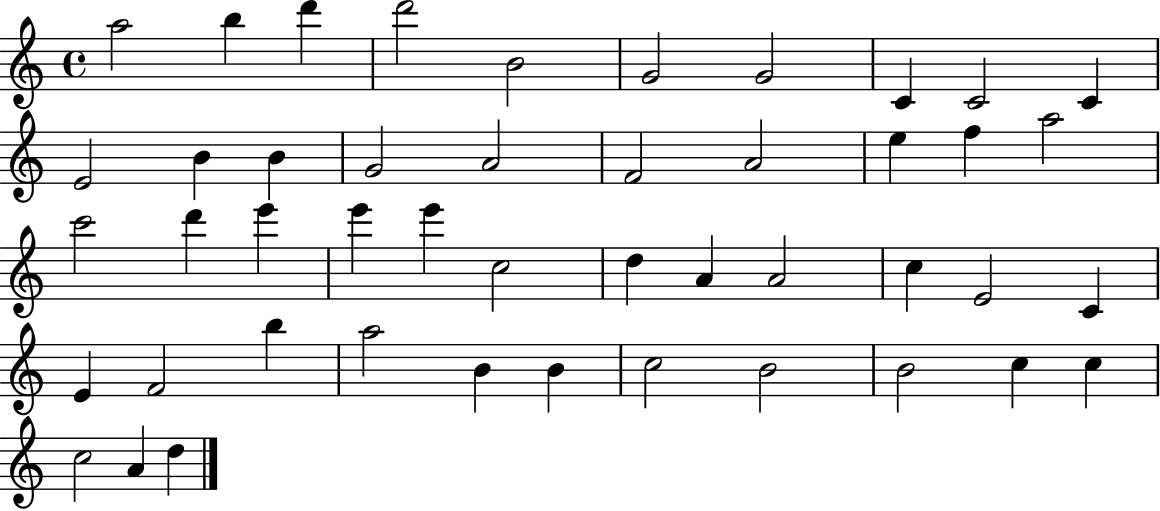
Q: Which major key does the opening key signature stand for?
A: C major